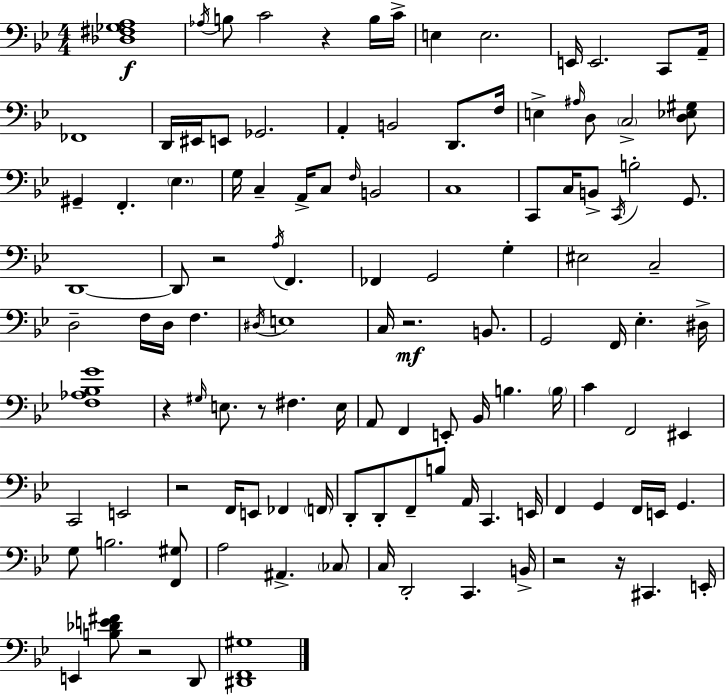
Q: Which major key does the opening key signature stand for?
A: Bb major